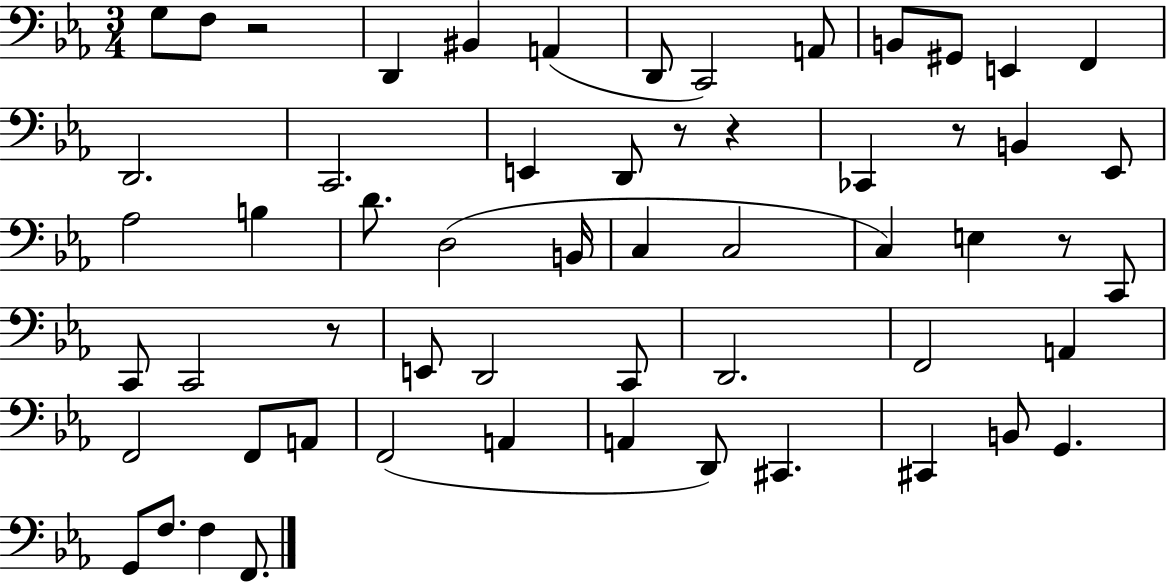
{
  \clef bass
  \numericTimeSignature
  \time 3/4
  \key ees \major
  g8 f8 r2 | d,4 bis,4 a,4( | d,8 c,2) a,8 | b,8 gis,8 e,4 f,4 | \break d,2. | c,2. | e,4 d,8 r8 r4 | ces,4 r8 b,4 ees,8 | \break aes2 b4 | d'8. d2( b,16 | c4 c2 | c4) e4 r8 c,8 | \break c,8 c,2 r8 | e,8 d,2 c,8 | d,2. | f,2 a,4 | \break f,2 f,8 a,8 | f,2( a,4 | a,4 d,8) cis,4. | cis,4 b,8 g,4. | \break g,8 f8. f4 f,8. | \bar "|."
}